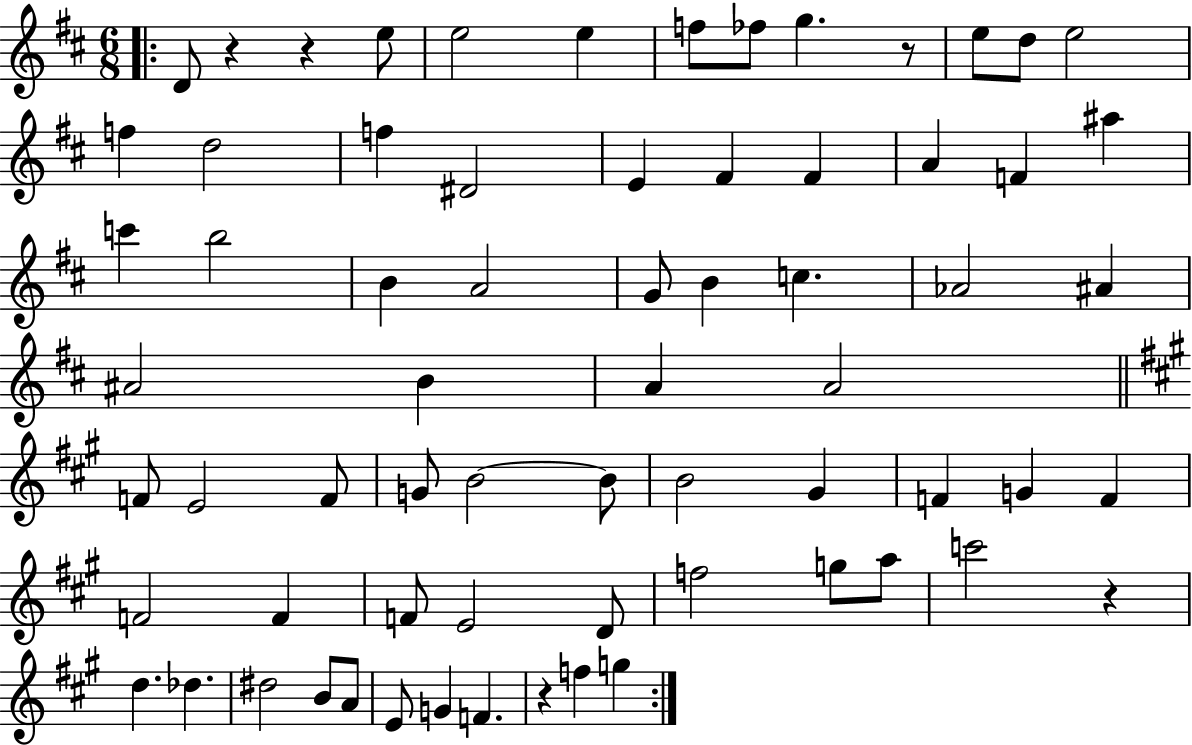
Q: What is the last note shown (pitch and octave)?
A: G5